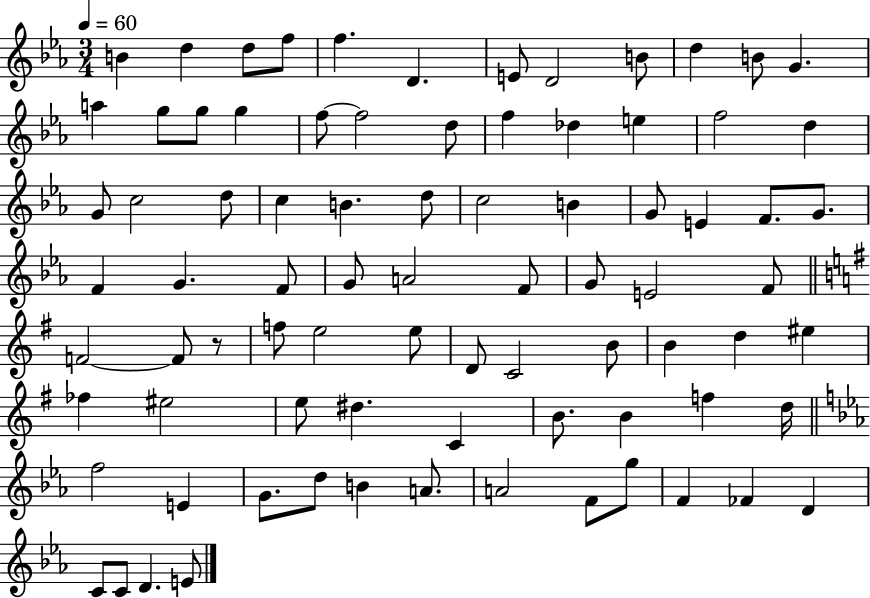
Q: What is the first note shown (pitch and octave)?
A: B4